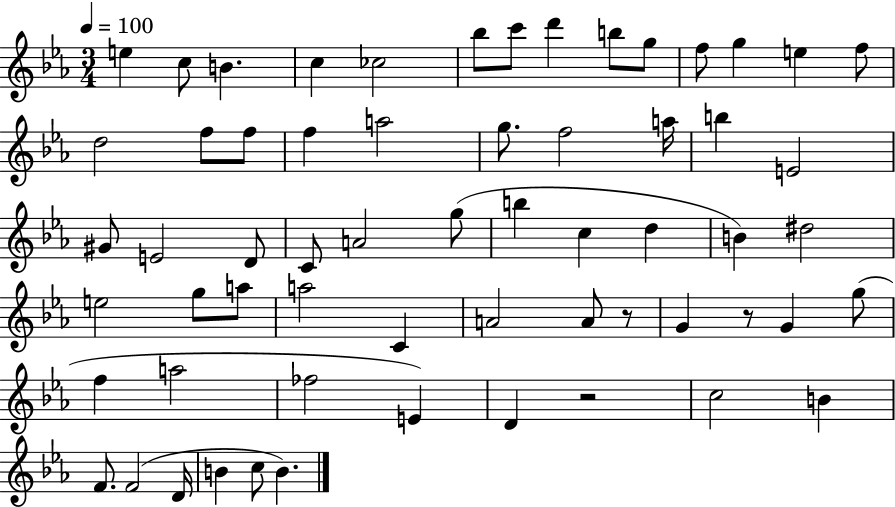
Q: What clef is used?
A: treble